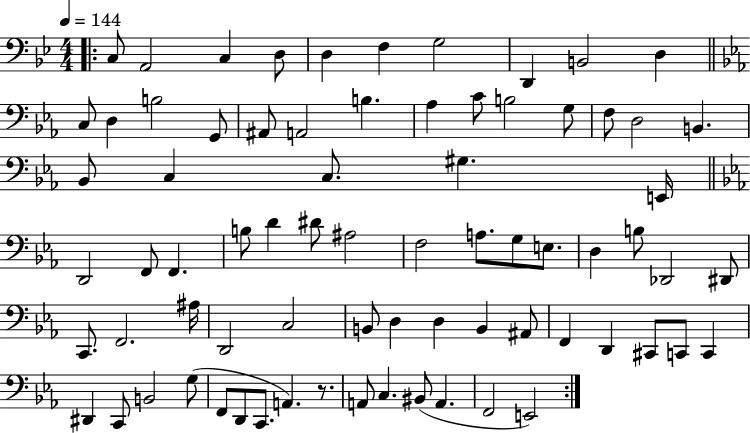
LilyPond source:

{
  \clef bass
  \numericTimeSignature
  \time 4/4
  \key bes \major
  \tempo 4 = 144
  \repeat volta 2 { \bar ".|:" c8 a,2 c4 d8 | d4 f4 g2 | d,4 b,2 d4 | \bar "||" \break \key ees \major c8 d4 b2 g,8 | ais,8 a,2 b4. | aes4 c'8 b2 g8 | f8 d2 b,4. | \break bes,8 c4 c8. gis4. e,16 | \bar "||" \break \key c \minor d,2 f,8 f,4. | b8 d'4 dis'8 ais2 | f2 a8. g8 e8. | d4 b8 des,2 dis,8 | \break c,8. f,2. ais16 | d,2 c2 | b,8 d4 d4 b,4 ais,8 | f,4 d,4 cis,8 c,8 c,4 | \break dis,4 c,8 b,2 g8( | f,8 d,8 c,8. a,4.) r8. | a,8 c4. bis,8( a,4. | f,2 e,2) | \break }
}